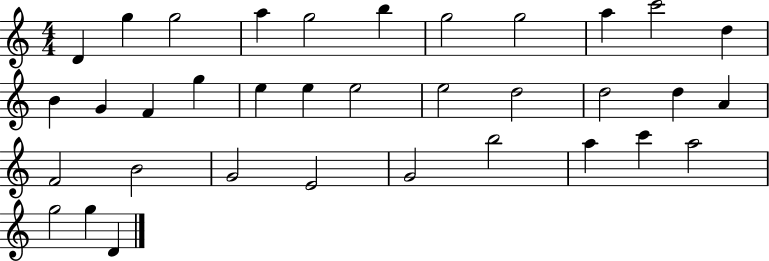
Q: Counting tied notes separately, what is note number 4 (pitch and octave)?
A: A5